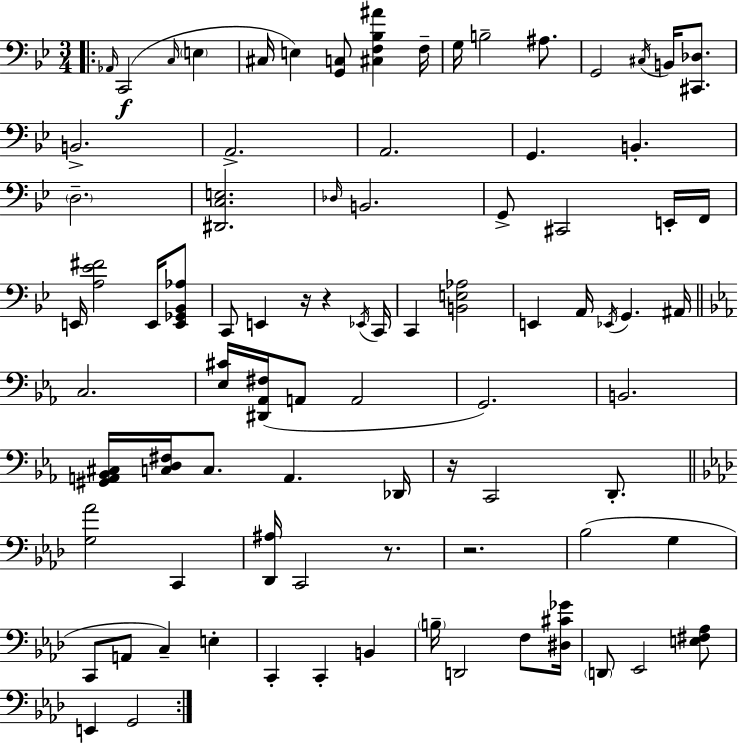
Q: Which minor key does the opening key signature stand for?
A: G minor